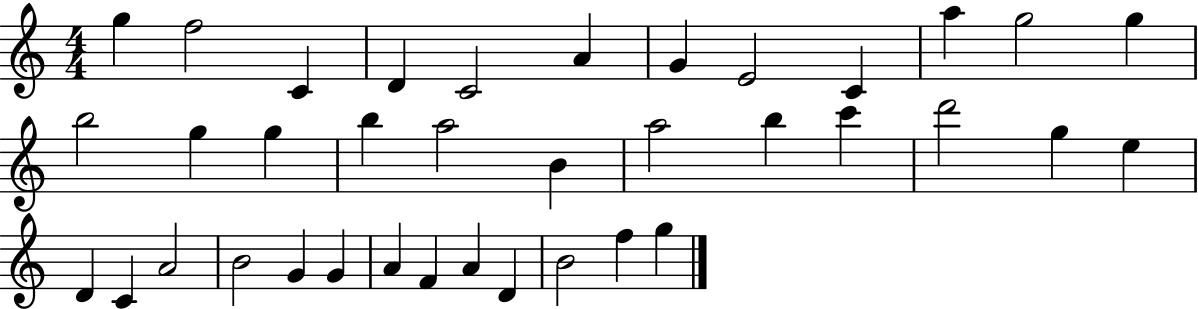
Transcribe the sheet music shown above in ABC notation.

X:1
T:
M:4/4
L:1/8
K:C
g2 f4 C2 | D2 C4 A2 | G2 E4 C2 | a2 g4 g2 |
b4 g2 g2 | b2 a4 B2 | a4 b2 c'2 | d'4 g2 e2 |
D2 C2 A4 | B4 G2 G2 | A2 F2 A2 D2 | B4 f2 g2 |]